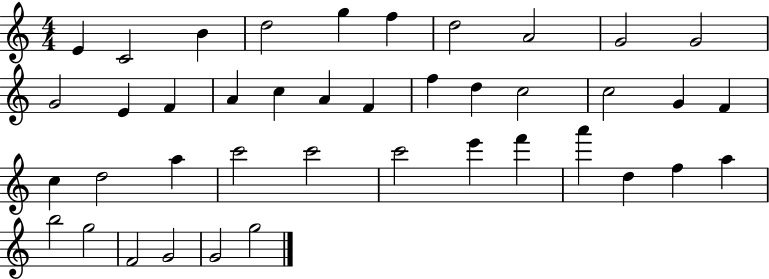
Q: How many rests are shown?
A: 0